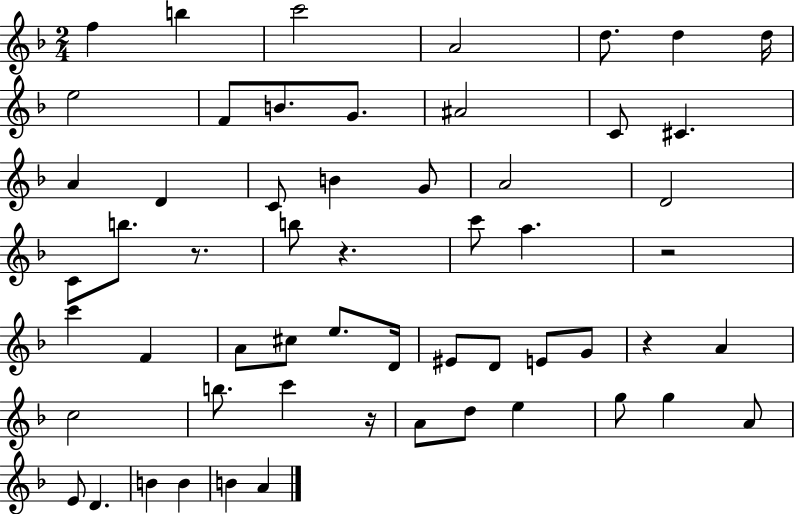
{
  \clef treble
  \numericTimeSignature
  \time 2/4
  \key f \major
  f''4 b''4 | c'''2 | a'2 | d''8. d''4 d''16 | \break e''2 | f'8 b'8. g'8. | ais'2 | c'8 cis'4. | \break a'4 d'4 | c'8 b'4 g'8 | a'2 | d'2 | \break c'8 b''8. r8. | b''8 r4. | c'''8 a''4. | r2 | \break c'''4 f'4 | a'8 cis''8 e''8. d'16 | eis'8 d'8 e'8 g'8 | r4 a'4 | \break c''2 | b''8. c'''4 r16 | a'8 d''8 e''4 | g''8 g''4 a'8 | \break e'8 d'4. | b'4 b'4 | b'4 a'4 | \bar "|."
}